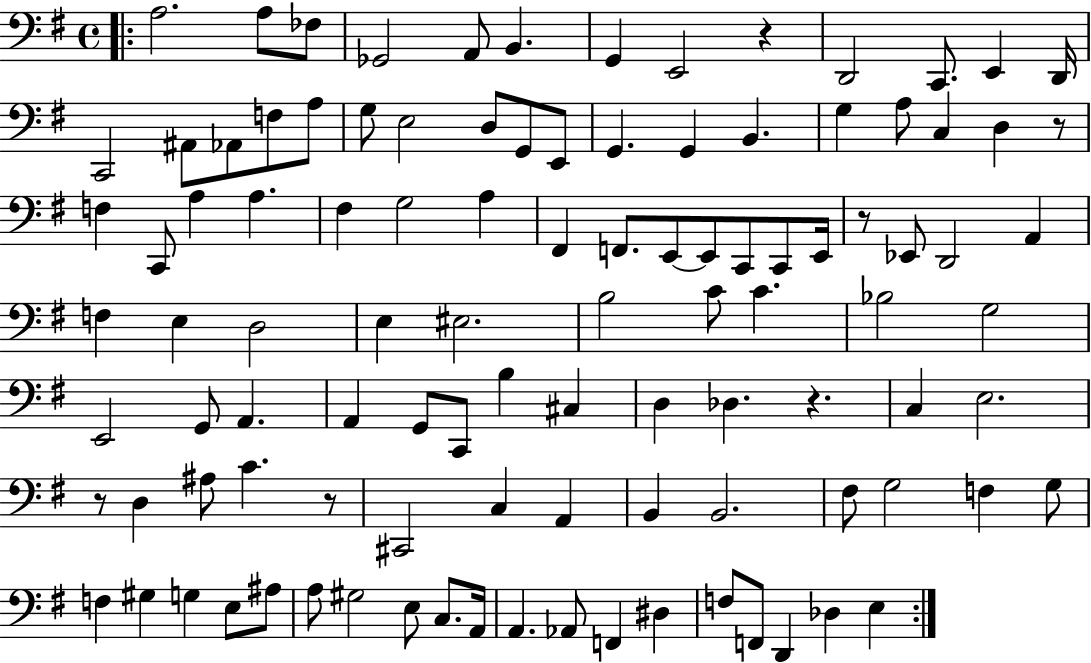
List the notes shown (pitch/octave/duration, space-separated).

A3/h. A3/e Fb3/e Gb2/h A2/e B2/q. G2/q E2/h R/q D2/h C2/e. E2/q D2/s C2/h A#2/e Ab2/e F3/e A3/e G3/e E3/h D3/e G2/e E2/e G2/q. G2/q B2/q. G3/q A3/e C3/q D3/q R/e F3/q C2/e A3/q A3/q. F#3/q G3/h A3/q F#2/q F2/e. E2/e E2/e C2/e C2/e E2/s R/e Eb2/e D2/h A2/q F3/q E3/q D3/h E3/q E#3/h. B3/h C4/e C4/q. Bb3/h G3/h E2/h G2/e A2/q. A2/q G2/e C2/e B3/q C#3/q D3/q Db3/q. R/q. C3/q E3/h. R/e D3/q A#3/e C4/q. R/e C#2/h C3/q A2/q B2/q B2/h. F#3/e G3/h F3/q G3/e F3/q G#3/q G3/q E3/e A#3/e A3/e G#3/h E3/e C3/e. A2/s A2/q. Ab2/e F2/q D#3/q F3/e F2/e D2/q Db3/q E3/q